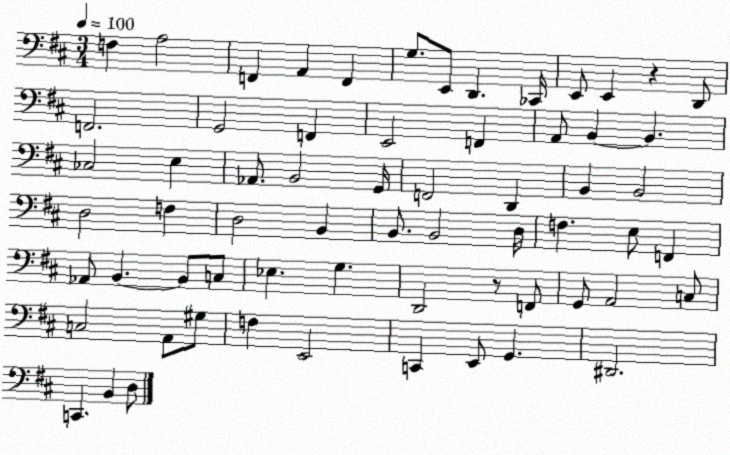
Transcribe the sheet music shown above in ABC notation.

X:1
T:
M:3/4
L:1/8
Q:1/4=100
K:D clef=bass
=F,2 A,4 | =F,,2 A,,2 =F,,2 | G,3/2 E,, D,,3 _C,,/2 | E,, E,,2 z2 D,, |
=F,,6 | G,,4 =F,,2 | E,,4 =F,,2 | A,, B,,2- B,,3 |
_C,4 E,2 | _A,,3/2 B,,4 G,,/2 | =F,,4 D,,2 | B,,2 B,,4 |
D,4 =F,2 | D,4 B,,2 | B,,3/2 B,,4 D,/2 | =F,3 E, =F,,2 |
_A,, B,,3- B,, =C, | _E,3 G,3 | D,,4 z =F,, | G,, A,,4 =C, |
=C,4 A,, ^G, | =F,2 E,,4 | =C,,2 E,, G,,3 | ^D,,6 |
=C,,3 B,,2 D, |]